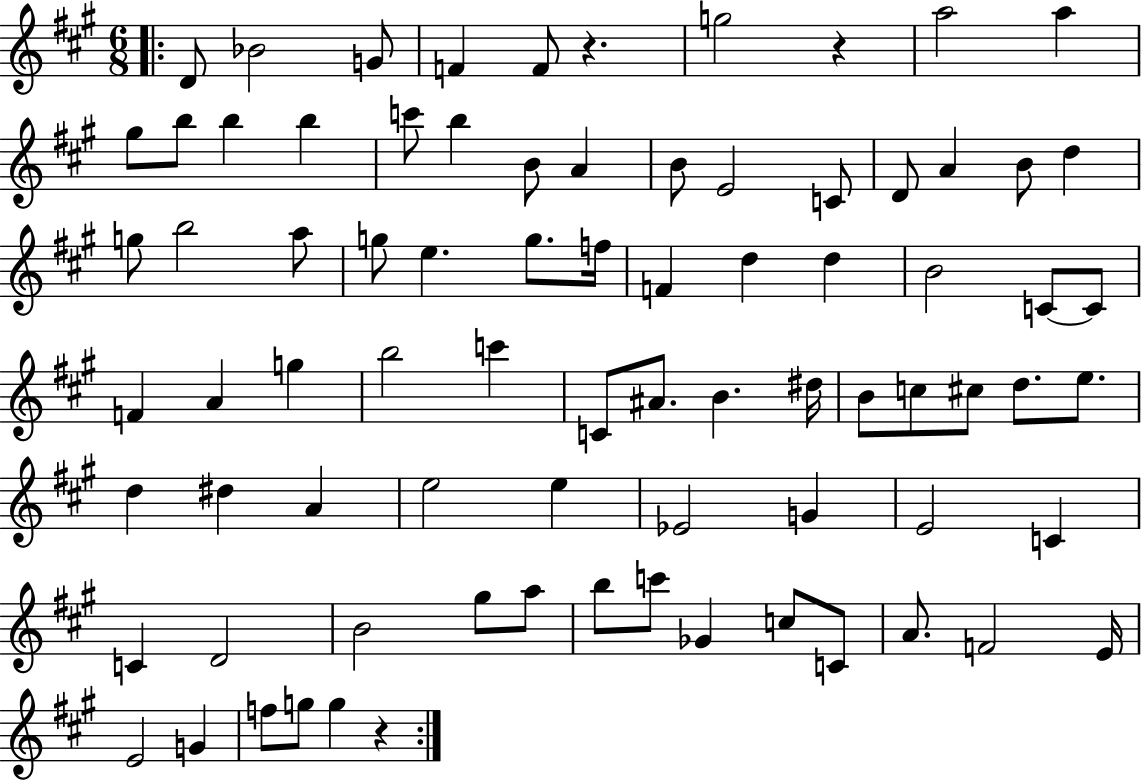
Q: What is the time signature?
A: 6/8